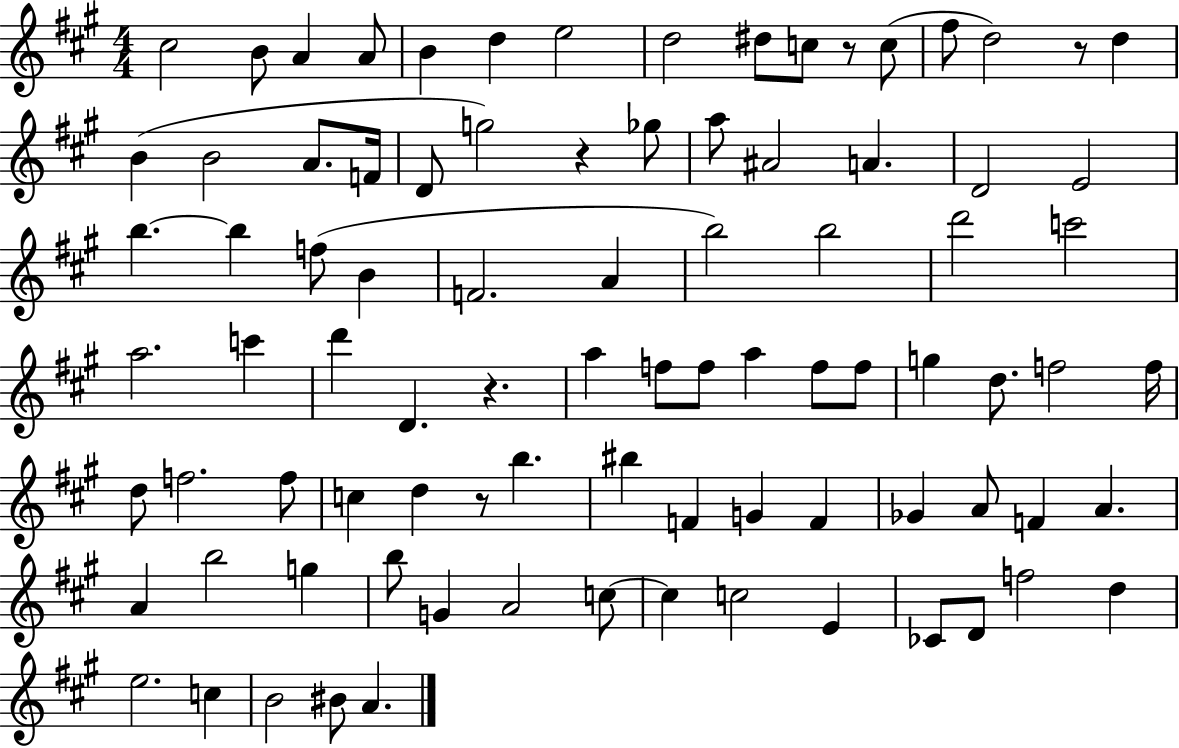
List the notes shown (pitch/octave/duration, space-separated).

C#5/h B4/e A4/q A4/e B4/q D5/q E5/h D5/h D#5/e C5/e R/e C5/e F#5/e D5/h R/e D5/q B4/q B4/h A4/e. F4/s D4/e G5/h R/q Gb5/e A5/e A#4/h A4/q. D4/h E4/h B5/q. B5/q F5/e B4/q F4/h. A4/q B5/h B5/h D6/h C6/h A5/h. C6/q D6/q D4/q. R/q. A5/q F5/e F5/e A5/q F5/e F5/e G5/q D5/e. F5/h F5/s D5/e F5/h. F5/e C5/q D5/q R/e B5/q. B#5/q F4/q G4/q F4/q Gb4/q A4/e F4/q A4/q. A4/q B5/h G5/q B5/e G4/q A4/h C5/e C5/q C5/h E4/q Cb4/e D4/e F5/h D5/q E5/h. C5/q B4/h B#4/e A4/q.